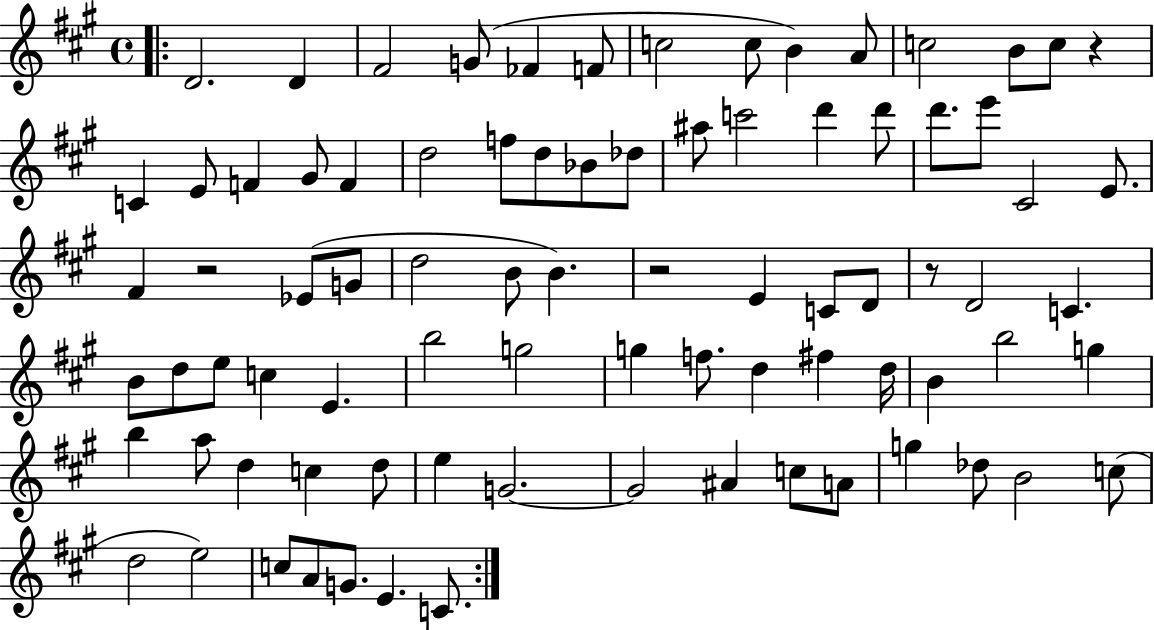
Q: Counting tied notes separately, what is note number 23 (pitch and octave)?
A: Db5